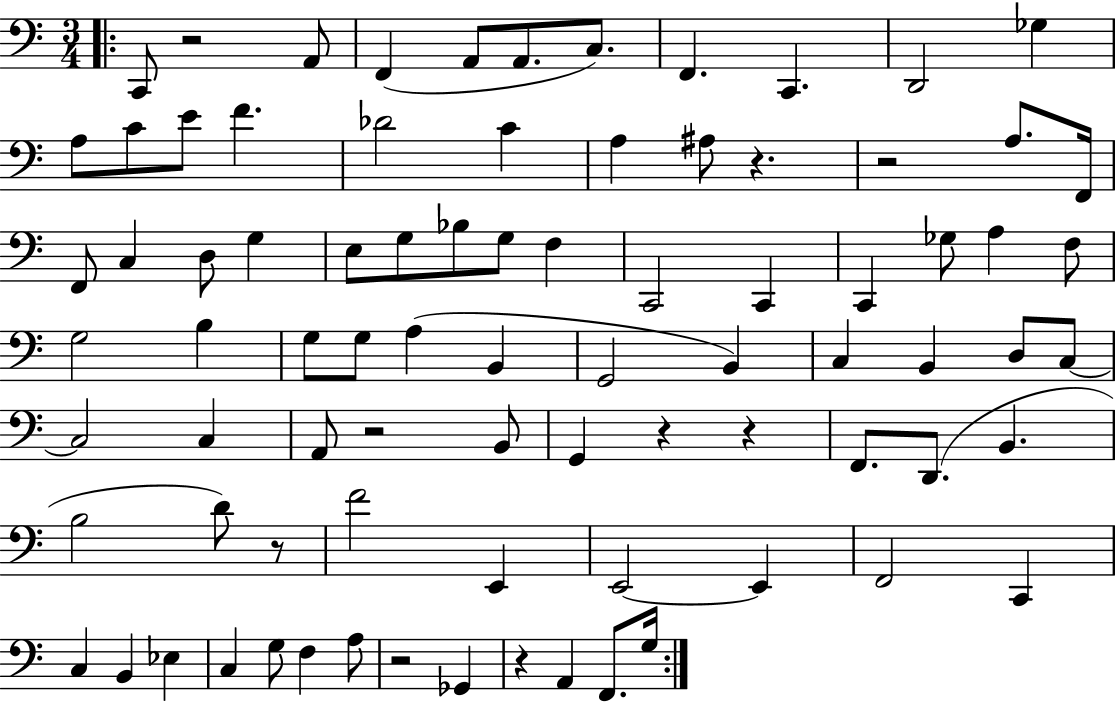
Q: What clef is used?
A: bass